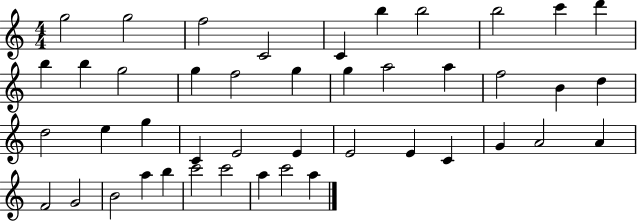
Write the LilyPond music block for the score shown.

{
  \clef treble
  \numericTimeSignature
  \time 4/4
  \key c \major
  g''2 g''2 | f''2 c'2 | c'4 b''4 b''2 | b''2 c'''4 d'''4 | \break b''4 b''4 g''2 | g''4 f''2 g''4 | g''4 a''2 a''4 | f''2 b'4 d''4 | \break d''2 e''4 g''4 | c'4 e'2 e'4 | e'2 e'4 c'4 | g'4 a'2 a'4 | \break f'2 g'2 | b'2 a''4 b''4 | c'''2 c'''2 | a''4 c'''2 a''4 | \break \bar "|."
}